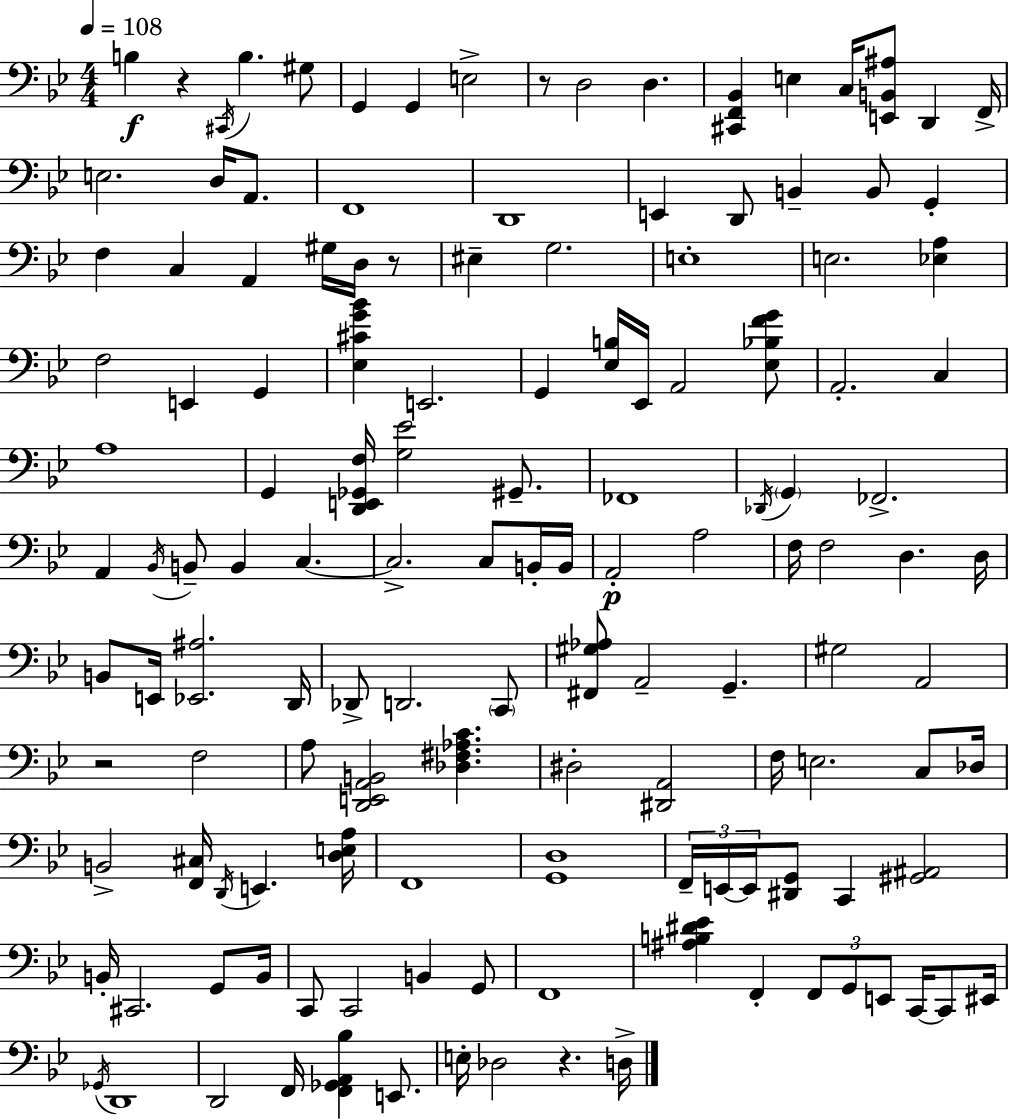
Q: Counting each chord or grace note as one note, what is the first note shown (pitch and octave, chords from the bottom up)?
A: B3